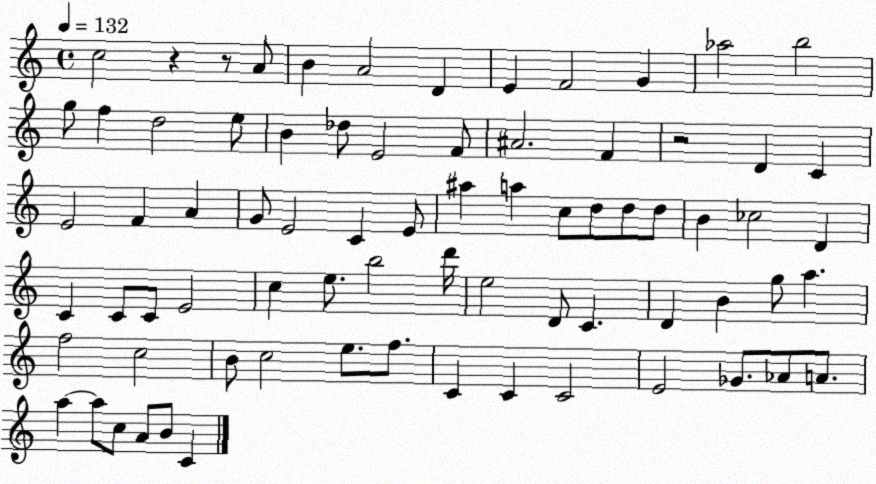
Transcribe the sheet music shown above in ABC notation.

X:1
T:
M:C
L:1/8
Q:1/4=132
K:C
c4 z2 z A | B2 A4 D2 | E2 F4 G2 | _a4 b4 |
g f2 d4 e | B2 _d E4 F | ^A6 F2 | z4 D2 C2 |
E4 F2 A2 | G E4 C2 E | ^a2 =a2 c d d d | B2 _c4 D2 |
C2 C C E4 | c2 e3/2 b4 d'/2 | e4 D C3 | D2 B2 g a3 |
f4 c4 | B c4 e3/2 f3/2 | C2 C2 C4 | E4 _G3/2 _A =A3/2 |
a2- a c A B C2 |]